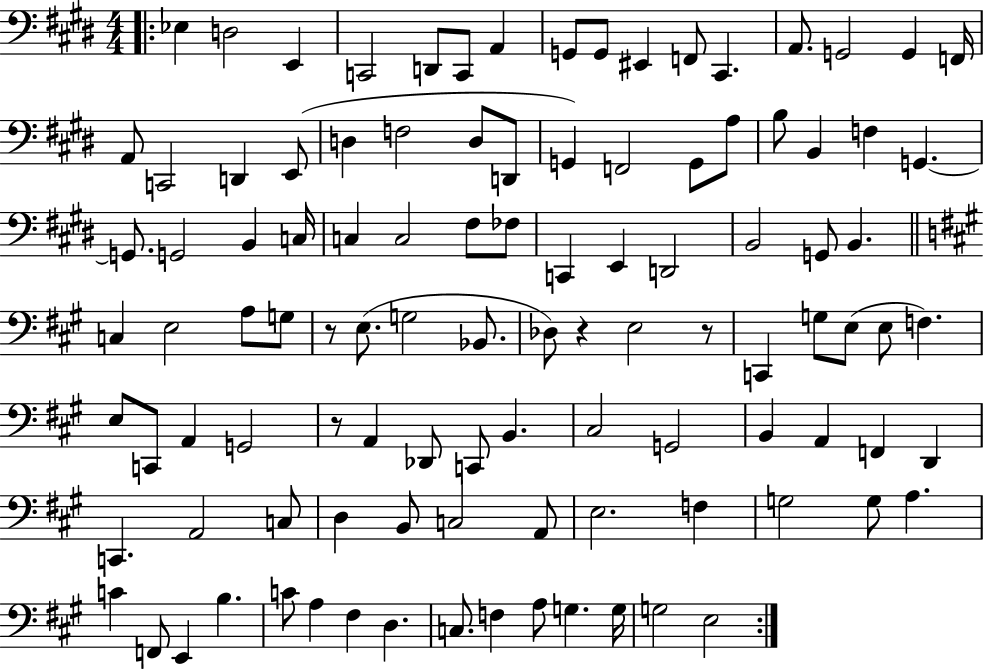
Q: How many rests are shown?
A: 4